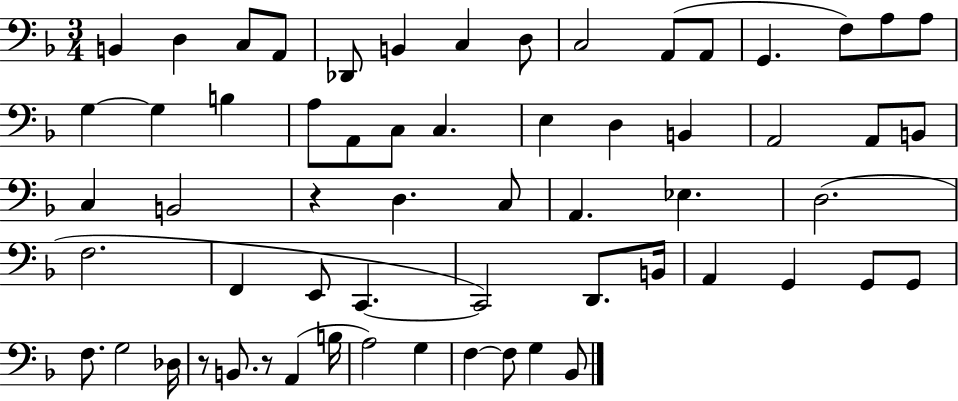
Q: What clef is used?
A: bass